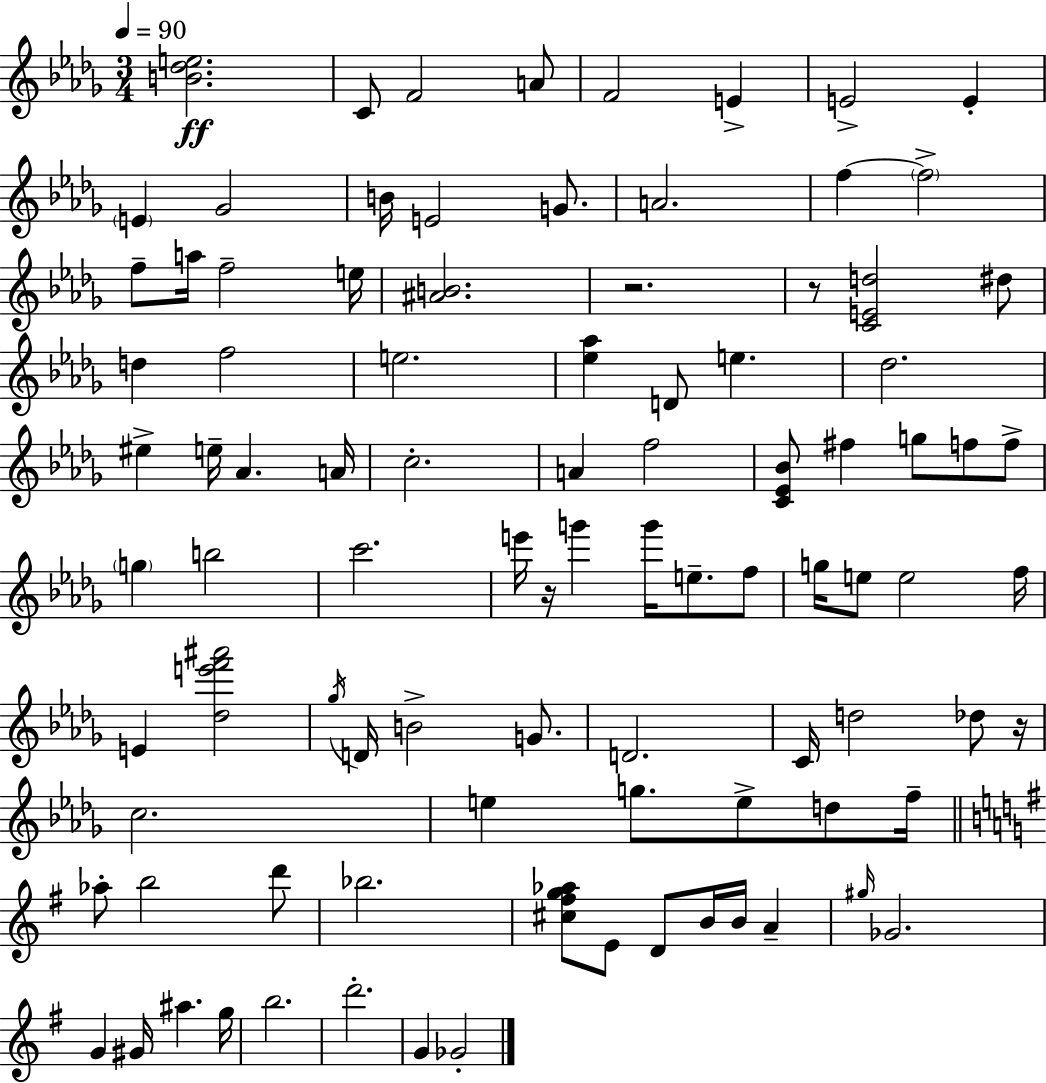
{
  \clef treble
  \numericTimeSignature
  \time 3/4
  \key bes \minor
  \tempo 4 = 90
  <b' des'' e''>2.\ff | c'8 f'2 a'8 | f'2 e'4-> | e'2-> e'4-. | \break \parenthesize e'4 ges'2 | b'16 e'2 g'8. | a'2. | f''4~ \parenthesize f''2-> | \break f''8-- a''16 f''2-- e''16 | <ais' b'>2. | r2. | r8 <c' e' d''>2 dis''8 | \break d''4 f''2 | e''2. | <ees'' aes''>4 d'8 e''4. | des''2. | \break eis''4-> e''16-- aes'4. a'16 | c''2.-. | a'4 f''2 | <c' ees' bes'>8 fis''4 g''8 f''8 f''8-> | \break \parenthesize g''4 b''2 | c'''2. | e'''16 r16 g'''4 g'''16 e''8.-- f''8 | g''16 e''8 e''2 f''16 | \break e'4 <des'' e''' f''' ais'''>2 | \acciaccatura { ges''16 } d'16 b'2-> g'8. | d'2. | c'16 d''2 des''8 r16 | \break c''2. | e''4 g''8. e''8-> d''8 f''16-- | \bar "||" \break \key e \minor aes''8-. b''2 d'''8 | bes''2. | <cis'' fis'' g'' aes''>8 e'8 d'8 b'16 b'16 a'4-- | \grace { gis''16 } ges'2. | \break g'4 gis'16 ais''4. g''16 | b''2. | d'''2.-. | g'4 ges'2-. | \break \bar "|."
}